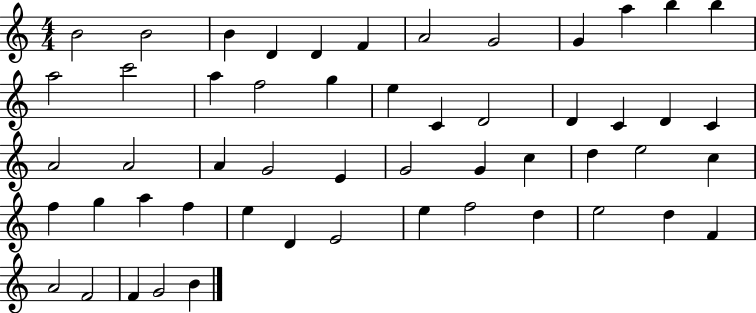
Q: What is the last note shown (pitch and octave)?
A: B4